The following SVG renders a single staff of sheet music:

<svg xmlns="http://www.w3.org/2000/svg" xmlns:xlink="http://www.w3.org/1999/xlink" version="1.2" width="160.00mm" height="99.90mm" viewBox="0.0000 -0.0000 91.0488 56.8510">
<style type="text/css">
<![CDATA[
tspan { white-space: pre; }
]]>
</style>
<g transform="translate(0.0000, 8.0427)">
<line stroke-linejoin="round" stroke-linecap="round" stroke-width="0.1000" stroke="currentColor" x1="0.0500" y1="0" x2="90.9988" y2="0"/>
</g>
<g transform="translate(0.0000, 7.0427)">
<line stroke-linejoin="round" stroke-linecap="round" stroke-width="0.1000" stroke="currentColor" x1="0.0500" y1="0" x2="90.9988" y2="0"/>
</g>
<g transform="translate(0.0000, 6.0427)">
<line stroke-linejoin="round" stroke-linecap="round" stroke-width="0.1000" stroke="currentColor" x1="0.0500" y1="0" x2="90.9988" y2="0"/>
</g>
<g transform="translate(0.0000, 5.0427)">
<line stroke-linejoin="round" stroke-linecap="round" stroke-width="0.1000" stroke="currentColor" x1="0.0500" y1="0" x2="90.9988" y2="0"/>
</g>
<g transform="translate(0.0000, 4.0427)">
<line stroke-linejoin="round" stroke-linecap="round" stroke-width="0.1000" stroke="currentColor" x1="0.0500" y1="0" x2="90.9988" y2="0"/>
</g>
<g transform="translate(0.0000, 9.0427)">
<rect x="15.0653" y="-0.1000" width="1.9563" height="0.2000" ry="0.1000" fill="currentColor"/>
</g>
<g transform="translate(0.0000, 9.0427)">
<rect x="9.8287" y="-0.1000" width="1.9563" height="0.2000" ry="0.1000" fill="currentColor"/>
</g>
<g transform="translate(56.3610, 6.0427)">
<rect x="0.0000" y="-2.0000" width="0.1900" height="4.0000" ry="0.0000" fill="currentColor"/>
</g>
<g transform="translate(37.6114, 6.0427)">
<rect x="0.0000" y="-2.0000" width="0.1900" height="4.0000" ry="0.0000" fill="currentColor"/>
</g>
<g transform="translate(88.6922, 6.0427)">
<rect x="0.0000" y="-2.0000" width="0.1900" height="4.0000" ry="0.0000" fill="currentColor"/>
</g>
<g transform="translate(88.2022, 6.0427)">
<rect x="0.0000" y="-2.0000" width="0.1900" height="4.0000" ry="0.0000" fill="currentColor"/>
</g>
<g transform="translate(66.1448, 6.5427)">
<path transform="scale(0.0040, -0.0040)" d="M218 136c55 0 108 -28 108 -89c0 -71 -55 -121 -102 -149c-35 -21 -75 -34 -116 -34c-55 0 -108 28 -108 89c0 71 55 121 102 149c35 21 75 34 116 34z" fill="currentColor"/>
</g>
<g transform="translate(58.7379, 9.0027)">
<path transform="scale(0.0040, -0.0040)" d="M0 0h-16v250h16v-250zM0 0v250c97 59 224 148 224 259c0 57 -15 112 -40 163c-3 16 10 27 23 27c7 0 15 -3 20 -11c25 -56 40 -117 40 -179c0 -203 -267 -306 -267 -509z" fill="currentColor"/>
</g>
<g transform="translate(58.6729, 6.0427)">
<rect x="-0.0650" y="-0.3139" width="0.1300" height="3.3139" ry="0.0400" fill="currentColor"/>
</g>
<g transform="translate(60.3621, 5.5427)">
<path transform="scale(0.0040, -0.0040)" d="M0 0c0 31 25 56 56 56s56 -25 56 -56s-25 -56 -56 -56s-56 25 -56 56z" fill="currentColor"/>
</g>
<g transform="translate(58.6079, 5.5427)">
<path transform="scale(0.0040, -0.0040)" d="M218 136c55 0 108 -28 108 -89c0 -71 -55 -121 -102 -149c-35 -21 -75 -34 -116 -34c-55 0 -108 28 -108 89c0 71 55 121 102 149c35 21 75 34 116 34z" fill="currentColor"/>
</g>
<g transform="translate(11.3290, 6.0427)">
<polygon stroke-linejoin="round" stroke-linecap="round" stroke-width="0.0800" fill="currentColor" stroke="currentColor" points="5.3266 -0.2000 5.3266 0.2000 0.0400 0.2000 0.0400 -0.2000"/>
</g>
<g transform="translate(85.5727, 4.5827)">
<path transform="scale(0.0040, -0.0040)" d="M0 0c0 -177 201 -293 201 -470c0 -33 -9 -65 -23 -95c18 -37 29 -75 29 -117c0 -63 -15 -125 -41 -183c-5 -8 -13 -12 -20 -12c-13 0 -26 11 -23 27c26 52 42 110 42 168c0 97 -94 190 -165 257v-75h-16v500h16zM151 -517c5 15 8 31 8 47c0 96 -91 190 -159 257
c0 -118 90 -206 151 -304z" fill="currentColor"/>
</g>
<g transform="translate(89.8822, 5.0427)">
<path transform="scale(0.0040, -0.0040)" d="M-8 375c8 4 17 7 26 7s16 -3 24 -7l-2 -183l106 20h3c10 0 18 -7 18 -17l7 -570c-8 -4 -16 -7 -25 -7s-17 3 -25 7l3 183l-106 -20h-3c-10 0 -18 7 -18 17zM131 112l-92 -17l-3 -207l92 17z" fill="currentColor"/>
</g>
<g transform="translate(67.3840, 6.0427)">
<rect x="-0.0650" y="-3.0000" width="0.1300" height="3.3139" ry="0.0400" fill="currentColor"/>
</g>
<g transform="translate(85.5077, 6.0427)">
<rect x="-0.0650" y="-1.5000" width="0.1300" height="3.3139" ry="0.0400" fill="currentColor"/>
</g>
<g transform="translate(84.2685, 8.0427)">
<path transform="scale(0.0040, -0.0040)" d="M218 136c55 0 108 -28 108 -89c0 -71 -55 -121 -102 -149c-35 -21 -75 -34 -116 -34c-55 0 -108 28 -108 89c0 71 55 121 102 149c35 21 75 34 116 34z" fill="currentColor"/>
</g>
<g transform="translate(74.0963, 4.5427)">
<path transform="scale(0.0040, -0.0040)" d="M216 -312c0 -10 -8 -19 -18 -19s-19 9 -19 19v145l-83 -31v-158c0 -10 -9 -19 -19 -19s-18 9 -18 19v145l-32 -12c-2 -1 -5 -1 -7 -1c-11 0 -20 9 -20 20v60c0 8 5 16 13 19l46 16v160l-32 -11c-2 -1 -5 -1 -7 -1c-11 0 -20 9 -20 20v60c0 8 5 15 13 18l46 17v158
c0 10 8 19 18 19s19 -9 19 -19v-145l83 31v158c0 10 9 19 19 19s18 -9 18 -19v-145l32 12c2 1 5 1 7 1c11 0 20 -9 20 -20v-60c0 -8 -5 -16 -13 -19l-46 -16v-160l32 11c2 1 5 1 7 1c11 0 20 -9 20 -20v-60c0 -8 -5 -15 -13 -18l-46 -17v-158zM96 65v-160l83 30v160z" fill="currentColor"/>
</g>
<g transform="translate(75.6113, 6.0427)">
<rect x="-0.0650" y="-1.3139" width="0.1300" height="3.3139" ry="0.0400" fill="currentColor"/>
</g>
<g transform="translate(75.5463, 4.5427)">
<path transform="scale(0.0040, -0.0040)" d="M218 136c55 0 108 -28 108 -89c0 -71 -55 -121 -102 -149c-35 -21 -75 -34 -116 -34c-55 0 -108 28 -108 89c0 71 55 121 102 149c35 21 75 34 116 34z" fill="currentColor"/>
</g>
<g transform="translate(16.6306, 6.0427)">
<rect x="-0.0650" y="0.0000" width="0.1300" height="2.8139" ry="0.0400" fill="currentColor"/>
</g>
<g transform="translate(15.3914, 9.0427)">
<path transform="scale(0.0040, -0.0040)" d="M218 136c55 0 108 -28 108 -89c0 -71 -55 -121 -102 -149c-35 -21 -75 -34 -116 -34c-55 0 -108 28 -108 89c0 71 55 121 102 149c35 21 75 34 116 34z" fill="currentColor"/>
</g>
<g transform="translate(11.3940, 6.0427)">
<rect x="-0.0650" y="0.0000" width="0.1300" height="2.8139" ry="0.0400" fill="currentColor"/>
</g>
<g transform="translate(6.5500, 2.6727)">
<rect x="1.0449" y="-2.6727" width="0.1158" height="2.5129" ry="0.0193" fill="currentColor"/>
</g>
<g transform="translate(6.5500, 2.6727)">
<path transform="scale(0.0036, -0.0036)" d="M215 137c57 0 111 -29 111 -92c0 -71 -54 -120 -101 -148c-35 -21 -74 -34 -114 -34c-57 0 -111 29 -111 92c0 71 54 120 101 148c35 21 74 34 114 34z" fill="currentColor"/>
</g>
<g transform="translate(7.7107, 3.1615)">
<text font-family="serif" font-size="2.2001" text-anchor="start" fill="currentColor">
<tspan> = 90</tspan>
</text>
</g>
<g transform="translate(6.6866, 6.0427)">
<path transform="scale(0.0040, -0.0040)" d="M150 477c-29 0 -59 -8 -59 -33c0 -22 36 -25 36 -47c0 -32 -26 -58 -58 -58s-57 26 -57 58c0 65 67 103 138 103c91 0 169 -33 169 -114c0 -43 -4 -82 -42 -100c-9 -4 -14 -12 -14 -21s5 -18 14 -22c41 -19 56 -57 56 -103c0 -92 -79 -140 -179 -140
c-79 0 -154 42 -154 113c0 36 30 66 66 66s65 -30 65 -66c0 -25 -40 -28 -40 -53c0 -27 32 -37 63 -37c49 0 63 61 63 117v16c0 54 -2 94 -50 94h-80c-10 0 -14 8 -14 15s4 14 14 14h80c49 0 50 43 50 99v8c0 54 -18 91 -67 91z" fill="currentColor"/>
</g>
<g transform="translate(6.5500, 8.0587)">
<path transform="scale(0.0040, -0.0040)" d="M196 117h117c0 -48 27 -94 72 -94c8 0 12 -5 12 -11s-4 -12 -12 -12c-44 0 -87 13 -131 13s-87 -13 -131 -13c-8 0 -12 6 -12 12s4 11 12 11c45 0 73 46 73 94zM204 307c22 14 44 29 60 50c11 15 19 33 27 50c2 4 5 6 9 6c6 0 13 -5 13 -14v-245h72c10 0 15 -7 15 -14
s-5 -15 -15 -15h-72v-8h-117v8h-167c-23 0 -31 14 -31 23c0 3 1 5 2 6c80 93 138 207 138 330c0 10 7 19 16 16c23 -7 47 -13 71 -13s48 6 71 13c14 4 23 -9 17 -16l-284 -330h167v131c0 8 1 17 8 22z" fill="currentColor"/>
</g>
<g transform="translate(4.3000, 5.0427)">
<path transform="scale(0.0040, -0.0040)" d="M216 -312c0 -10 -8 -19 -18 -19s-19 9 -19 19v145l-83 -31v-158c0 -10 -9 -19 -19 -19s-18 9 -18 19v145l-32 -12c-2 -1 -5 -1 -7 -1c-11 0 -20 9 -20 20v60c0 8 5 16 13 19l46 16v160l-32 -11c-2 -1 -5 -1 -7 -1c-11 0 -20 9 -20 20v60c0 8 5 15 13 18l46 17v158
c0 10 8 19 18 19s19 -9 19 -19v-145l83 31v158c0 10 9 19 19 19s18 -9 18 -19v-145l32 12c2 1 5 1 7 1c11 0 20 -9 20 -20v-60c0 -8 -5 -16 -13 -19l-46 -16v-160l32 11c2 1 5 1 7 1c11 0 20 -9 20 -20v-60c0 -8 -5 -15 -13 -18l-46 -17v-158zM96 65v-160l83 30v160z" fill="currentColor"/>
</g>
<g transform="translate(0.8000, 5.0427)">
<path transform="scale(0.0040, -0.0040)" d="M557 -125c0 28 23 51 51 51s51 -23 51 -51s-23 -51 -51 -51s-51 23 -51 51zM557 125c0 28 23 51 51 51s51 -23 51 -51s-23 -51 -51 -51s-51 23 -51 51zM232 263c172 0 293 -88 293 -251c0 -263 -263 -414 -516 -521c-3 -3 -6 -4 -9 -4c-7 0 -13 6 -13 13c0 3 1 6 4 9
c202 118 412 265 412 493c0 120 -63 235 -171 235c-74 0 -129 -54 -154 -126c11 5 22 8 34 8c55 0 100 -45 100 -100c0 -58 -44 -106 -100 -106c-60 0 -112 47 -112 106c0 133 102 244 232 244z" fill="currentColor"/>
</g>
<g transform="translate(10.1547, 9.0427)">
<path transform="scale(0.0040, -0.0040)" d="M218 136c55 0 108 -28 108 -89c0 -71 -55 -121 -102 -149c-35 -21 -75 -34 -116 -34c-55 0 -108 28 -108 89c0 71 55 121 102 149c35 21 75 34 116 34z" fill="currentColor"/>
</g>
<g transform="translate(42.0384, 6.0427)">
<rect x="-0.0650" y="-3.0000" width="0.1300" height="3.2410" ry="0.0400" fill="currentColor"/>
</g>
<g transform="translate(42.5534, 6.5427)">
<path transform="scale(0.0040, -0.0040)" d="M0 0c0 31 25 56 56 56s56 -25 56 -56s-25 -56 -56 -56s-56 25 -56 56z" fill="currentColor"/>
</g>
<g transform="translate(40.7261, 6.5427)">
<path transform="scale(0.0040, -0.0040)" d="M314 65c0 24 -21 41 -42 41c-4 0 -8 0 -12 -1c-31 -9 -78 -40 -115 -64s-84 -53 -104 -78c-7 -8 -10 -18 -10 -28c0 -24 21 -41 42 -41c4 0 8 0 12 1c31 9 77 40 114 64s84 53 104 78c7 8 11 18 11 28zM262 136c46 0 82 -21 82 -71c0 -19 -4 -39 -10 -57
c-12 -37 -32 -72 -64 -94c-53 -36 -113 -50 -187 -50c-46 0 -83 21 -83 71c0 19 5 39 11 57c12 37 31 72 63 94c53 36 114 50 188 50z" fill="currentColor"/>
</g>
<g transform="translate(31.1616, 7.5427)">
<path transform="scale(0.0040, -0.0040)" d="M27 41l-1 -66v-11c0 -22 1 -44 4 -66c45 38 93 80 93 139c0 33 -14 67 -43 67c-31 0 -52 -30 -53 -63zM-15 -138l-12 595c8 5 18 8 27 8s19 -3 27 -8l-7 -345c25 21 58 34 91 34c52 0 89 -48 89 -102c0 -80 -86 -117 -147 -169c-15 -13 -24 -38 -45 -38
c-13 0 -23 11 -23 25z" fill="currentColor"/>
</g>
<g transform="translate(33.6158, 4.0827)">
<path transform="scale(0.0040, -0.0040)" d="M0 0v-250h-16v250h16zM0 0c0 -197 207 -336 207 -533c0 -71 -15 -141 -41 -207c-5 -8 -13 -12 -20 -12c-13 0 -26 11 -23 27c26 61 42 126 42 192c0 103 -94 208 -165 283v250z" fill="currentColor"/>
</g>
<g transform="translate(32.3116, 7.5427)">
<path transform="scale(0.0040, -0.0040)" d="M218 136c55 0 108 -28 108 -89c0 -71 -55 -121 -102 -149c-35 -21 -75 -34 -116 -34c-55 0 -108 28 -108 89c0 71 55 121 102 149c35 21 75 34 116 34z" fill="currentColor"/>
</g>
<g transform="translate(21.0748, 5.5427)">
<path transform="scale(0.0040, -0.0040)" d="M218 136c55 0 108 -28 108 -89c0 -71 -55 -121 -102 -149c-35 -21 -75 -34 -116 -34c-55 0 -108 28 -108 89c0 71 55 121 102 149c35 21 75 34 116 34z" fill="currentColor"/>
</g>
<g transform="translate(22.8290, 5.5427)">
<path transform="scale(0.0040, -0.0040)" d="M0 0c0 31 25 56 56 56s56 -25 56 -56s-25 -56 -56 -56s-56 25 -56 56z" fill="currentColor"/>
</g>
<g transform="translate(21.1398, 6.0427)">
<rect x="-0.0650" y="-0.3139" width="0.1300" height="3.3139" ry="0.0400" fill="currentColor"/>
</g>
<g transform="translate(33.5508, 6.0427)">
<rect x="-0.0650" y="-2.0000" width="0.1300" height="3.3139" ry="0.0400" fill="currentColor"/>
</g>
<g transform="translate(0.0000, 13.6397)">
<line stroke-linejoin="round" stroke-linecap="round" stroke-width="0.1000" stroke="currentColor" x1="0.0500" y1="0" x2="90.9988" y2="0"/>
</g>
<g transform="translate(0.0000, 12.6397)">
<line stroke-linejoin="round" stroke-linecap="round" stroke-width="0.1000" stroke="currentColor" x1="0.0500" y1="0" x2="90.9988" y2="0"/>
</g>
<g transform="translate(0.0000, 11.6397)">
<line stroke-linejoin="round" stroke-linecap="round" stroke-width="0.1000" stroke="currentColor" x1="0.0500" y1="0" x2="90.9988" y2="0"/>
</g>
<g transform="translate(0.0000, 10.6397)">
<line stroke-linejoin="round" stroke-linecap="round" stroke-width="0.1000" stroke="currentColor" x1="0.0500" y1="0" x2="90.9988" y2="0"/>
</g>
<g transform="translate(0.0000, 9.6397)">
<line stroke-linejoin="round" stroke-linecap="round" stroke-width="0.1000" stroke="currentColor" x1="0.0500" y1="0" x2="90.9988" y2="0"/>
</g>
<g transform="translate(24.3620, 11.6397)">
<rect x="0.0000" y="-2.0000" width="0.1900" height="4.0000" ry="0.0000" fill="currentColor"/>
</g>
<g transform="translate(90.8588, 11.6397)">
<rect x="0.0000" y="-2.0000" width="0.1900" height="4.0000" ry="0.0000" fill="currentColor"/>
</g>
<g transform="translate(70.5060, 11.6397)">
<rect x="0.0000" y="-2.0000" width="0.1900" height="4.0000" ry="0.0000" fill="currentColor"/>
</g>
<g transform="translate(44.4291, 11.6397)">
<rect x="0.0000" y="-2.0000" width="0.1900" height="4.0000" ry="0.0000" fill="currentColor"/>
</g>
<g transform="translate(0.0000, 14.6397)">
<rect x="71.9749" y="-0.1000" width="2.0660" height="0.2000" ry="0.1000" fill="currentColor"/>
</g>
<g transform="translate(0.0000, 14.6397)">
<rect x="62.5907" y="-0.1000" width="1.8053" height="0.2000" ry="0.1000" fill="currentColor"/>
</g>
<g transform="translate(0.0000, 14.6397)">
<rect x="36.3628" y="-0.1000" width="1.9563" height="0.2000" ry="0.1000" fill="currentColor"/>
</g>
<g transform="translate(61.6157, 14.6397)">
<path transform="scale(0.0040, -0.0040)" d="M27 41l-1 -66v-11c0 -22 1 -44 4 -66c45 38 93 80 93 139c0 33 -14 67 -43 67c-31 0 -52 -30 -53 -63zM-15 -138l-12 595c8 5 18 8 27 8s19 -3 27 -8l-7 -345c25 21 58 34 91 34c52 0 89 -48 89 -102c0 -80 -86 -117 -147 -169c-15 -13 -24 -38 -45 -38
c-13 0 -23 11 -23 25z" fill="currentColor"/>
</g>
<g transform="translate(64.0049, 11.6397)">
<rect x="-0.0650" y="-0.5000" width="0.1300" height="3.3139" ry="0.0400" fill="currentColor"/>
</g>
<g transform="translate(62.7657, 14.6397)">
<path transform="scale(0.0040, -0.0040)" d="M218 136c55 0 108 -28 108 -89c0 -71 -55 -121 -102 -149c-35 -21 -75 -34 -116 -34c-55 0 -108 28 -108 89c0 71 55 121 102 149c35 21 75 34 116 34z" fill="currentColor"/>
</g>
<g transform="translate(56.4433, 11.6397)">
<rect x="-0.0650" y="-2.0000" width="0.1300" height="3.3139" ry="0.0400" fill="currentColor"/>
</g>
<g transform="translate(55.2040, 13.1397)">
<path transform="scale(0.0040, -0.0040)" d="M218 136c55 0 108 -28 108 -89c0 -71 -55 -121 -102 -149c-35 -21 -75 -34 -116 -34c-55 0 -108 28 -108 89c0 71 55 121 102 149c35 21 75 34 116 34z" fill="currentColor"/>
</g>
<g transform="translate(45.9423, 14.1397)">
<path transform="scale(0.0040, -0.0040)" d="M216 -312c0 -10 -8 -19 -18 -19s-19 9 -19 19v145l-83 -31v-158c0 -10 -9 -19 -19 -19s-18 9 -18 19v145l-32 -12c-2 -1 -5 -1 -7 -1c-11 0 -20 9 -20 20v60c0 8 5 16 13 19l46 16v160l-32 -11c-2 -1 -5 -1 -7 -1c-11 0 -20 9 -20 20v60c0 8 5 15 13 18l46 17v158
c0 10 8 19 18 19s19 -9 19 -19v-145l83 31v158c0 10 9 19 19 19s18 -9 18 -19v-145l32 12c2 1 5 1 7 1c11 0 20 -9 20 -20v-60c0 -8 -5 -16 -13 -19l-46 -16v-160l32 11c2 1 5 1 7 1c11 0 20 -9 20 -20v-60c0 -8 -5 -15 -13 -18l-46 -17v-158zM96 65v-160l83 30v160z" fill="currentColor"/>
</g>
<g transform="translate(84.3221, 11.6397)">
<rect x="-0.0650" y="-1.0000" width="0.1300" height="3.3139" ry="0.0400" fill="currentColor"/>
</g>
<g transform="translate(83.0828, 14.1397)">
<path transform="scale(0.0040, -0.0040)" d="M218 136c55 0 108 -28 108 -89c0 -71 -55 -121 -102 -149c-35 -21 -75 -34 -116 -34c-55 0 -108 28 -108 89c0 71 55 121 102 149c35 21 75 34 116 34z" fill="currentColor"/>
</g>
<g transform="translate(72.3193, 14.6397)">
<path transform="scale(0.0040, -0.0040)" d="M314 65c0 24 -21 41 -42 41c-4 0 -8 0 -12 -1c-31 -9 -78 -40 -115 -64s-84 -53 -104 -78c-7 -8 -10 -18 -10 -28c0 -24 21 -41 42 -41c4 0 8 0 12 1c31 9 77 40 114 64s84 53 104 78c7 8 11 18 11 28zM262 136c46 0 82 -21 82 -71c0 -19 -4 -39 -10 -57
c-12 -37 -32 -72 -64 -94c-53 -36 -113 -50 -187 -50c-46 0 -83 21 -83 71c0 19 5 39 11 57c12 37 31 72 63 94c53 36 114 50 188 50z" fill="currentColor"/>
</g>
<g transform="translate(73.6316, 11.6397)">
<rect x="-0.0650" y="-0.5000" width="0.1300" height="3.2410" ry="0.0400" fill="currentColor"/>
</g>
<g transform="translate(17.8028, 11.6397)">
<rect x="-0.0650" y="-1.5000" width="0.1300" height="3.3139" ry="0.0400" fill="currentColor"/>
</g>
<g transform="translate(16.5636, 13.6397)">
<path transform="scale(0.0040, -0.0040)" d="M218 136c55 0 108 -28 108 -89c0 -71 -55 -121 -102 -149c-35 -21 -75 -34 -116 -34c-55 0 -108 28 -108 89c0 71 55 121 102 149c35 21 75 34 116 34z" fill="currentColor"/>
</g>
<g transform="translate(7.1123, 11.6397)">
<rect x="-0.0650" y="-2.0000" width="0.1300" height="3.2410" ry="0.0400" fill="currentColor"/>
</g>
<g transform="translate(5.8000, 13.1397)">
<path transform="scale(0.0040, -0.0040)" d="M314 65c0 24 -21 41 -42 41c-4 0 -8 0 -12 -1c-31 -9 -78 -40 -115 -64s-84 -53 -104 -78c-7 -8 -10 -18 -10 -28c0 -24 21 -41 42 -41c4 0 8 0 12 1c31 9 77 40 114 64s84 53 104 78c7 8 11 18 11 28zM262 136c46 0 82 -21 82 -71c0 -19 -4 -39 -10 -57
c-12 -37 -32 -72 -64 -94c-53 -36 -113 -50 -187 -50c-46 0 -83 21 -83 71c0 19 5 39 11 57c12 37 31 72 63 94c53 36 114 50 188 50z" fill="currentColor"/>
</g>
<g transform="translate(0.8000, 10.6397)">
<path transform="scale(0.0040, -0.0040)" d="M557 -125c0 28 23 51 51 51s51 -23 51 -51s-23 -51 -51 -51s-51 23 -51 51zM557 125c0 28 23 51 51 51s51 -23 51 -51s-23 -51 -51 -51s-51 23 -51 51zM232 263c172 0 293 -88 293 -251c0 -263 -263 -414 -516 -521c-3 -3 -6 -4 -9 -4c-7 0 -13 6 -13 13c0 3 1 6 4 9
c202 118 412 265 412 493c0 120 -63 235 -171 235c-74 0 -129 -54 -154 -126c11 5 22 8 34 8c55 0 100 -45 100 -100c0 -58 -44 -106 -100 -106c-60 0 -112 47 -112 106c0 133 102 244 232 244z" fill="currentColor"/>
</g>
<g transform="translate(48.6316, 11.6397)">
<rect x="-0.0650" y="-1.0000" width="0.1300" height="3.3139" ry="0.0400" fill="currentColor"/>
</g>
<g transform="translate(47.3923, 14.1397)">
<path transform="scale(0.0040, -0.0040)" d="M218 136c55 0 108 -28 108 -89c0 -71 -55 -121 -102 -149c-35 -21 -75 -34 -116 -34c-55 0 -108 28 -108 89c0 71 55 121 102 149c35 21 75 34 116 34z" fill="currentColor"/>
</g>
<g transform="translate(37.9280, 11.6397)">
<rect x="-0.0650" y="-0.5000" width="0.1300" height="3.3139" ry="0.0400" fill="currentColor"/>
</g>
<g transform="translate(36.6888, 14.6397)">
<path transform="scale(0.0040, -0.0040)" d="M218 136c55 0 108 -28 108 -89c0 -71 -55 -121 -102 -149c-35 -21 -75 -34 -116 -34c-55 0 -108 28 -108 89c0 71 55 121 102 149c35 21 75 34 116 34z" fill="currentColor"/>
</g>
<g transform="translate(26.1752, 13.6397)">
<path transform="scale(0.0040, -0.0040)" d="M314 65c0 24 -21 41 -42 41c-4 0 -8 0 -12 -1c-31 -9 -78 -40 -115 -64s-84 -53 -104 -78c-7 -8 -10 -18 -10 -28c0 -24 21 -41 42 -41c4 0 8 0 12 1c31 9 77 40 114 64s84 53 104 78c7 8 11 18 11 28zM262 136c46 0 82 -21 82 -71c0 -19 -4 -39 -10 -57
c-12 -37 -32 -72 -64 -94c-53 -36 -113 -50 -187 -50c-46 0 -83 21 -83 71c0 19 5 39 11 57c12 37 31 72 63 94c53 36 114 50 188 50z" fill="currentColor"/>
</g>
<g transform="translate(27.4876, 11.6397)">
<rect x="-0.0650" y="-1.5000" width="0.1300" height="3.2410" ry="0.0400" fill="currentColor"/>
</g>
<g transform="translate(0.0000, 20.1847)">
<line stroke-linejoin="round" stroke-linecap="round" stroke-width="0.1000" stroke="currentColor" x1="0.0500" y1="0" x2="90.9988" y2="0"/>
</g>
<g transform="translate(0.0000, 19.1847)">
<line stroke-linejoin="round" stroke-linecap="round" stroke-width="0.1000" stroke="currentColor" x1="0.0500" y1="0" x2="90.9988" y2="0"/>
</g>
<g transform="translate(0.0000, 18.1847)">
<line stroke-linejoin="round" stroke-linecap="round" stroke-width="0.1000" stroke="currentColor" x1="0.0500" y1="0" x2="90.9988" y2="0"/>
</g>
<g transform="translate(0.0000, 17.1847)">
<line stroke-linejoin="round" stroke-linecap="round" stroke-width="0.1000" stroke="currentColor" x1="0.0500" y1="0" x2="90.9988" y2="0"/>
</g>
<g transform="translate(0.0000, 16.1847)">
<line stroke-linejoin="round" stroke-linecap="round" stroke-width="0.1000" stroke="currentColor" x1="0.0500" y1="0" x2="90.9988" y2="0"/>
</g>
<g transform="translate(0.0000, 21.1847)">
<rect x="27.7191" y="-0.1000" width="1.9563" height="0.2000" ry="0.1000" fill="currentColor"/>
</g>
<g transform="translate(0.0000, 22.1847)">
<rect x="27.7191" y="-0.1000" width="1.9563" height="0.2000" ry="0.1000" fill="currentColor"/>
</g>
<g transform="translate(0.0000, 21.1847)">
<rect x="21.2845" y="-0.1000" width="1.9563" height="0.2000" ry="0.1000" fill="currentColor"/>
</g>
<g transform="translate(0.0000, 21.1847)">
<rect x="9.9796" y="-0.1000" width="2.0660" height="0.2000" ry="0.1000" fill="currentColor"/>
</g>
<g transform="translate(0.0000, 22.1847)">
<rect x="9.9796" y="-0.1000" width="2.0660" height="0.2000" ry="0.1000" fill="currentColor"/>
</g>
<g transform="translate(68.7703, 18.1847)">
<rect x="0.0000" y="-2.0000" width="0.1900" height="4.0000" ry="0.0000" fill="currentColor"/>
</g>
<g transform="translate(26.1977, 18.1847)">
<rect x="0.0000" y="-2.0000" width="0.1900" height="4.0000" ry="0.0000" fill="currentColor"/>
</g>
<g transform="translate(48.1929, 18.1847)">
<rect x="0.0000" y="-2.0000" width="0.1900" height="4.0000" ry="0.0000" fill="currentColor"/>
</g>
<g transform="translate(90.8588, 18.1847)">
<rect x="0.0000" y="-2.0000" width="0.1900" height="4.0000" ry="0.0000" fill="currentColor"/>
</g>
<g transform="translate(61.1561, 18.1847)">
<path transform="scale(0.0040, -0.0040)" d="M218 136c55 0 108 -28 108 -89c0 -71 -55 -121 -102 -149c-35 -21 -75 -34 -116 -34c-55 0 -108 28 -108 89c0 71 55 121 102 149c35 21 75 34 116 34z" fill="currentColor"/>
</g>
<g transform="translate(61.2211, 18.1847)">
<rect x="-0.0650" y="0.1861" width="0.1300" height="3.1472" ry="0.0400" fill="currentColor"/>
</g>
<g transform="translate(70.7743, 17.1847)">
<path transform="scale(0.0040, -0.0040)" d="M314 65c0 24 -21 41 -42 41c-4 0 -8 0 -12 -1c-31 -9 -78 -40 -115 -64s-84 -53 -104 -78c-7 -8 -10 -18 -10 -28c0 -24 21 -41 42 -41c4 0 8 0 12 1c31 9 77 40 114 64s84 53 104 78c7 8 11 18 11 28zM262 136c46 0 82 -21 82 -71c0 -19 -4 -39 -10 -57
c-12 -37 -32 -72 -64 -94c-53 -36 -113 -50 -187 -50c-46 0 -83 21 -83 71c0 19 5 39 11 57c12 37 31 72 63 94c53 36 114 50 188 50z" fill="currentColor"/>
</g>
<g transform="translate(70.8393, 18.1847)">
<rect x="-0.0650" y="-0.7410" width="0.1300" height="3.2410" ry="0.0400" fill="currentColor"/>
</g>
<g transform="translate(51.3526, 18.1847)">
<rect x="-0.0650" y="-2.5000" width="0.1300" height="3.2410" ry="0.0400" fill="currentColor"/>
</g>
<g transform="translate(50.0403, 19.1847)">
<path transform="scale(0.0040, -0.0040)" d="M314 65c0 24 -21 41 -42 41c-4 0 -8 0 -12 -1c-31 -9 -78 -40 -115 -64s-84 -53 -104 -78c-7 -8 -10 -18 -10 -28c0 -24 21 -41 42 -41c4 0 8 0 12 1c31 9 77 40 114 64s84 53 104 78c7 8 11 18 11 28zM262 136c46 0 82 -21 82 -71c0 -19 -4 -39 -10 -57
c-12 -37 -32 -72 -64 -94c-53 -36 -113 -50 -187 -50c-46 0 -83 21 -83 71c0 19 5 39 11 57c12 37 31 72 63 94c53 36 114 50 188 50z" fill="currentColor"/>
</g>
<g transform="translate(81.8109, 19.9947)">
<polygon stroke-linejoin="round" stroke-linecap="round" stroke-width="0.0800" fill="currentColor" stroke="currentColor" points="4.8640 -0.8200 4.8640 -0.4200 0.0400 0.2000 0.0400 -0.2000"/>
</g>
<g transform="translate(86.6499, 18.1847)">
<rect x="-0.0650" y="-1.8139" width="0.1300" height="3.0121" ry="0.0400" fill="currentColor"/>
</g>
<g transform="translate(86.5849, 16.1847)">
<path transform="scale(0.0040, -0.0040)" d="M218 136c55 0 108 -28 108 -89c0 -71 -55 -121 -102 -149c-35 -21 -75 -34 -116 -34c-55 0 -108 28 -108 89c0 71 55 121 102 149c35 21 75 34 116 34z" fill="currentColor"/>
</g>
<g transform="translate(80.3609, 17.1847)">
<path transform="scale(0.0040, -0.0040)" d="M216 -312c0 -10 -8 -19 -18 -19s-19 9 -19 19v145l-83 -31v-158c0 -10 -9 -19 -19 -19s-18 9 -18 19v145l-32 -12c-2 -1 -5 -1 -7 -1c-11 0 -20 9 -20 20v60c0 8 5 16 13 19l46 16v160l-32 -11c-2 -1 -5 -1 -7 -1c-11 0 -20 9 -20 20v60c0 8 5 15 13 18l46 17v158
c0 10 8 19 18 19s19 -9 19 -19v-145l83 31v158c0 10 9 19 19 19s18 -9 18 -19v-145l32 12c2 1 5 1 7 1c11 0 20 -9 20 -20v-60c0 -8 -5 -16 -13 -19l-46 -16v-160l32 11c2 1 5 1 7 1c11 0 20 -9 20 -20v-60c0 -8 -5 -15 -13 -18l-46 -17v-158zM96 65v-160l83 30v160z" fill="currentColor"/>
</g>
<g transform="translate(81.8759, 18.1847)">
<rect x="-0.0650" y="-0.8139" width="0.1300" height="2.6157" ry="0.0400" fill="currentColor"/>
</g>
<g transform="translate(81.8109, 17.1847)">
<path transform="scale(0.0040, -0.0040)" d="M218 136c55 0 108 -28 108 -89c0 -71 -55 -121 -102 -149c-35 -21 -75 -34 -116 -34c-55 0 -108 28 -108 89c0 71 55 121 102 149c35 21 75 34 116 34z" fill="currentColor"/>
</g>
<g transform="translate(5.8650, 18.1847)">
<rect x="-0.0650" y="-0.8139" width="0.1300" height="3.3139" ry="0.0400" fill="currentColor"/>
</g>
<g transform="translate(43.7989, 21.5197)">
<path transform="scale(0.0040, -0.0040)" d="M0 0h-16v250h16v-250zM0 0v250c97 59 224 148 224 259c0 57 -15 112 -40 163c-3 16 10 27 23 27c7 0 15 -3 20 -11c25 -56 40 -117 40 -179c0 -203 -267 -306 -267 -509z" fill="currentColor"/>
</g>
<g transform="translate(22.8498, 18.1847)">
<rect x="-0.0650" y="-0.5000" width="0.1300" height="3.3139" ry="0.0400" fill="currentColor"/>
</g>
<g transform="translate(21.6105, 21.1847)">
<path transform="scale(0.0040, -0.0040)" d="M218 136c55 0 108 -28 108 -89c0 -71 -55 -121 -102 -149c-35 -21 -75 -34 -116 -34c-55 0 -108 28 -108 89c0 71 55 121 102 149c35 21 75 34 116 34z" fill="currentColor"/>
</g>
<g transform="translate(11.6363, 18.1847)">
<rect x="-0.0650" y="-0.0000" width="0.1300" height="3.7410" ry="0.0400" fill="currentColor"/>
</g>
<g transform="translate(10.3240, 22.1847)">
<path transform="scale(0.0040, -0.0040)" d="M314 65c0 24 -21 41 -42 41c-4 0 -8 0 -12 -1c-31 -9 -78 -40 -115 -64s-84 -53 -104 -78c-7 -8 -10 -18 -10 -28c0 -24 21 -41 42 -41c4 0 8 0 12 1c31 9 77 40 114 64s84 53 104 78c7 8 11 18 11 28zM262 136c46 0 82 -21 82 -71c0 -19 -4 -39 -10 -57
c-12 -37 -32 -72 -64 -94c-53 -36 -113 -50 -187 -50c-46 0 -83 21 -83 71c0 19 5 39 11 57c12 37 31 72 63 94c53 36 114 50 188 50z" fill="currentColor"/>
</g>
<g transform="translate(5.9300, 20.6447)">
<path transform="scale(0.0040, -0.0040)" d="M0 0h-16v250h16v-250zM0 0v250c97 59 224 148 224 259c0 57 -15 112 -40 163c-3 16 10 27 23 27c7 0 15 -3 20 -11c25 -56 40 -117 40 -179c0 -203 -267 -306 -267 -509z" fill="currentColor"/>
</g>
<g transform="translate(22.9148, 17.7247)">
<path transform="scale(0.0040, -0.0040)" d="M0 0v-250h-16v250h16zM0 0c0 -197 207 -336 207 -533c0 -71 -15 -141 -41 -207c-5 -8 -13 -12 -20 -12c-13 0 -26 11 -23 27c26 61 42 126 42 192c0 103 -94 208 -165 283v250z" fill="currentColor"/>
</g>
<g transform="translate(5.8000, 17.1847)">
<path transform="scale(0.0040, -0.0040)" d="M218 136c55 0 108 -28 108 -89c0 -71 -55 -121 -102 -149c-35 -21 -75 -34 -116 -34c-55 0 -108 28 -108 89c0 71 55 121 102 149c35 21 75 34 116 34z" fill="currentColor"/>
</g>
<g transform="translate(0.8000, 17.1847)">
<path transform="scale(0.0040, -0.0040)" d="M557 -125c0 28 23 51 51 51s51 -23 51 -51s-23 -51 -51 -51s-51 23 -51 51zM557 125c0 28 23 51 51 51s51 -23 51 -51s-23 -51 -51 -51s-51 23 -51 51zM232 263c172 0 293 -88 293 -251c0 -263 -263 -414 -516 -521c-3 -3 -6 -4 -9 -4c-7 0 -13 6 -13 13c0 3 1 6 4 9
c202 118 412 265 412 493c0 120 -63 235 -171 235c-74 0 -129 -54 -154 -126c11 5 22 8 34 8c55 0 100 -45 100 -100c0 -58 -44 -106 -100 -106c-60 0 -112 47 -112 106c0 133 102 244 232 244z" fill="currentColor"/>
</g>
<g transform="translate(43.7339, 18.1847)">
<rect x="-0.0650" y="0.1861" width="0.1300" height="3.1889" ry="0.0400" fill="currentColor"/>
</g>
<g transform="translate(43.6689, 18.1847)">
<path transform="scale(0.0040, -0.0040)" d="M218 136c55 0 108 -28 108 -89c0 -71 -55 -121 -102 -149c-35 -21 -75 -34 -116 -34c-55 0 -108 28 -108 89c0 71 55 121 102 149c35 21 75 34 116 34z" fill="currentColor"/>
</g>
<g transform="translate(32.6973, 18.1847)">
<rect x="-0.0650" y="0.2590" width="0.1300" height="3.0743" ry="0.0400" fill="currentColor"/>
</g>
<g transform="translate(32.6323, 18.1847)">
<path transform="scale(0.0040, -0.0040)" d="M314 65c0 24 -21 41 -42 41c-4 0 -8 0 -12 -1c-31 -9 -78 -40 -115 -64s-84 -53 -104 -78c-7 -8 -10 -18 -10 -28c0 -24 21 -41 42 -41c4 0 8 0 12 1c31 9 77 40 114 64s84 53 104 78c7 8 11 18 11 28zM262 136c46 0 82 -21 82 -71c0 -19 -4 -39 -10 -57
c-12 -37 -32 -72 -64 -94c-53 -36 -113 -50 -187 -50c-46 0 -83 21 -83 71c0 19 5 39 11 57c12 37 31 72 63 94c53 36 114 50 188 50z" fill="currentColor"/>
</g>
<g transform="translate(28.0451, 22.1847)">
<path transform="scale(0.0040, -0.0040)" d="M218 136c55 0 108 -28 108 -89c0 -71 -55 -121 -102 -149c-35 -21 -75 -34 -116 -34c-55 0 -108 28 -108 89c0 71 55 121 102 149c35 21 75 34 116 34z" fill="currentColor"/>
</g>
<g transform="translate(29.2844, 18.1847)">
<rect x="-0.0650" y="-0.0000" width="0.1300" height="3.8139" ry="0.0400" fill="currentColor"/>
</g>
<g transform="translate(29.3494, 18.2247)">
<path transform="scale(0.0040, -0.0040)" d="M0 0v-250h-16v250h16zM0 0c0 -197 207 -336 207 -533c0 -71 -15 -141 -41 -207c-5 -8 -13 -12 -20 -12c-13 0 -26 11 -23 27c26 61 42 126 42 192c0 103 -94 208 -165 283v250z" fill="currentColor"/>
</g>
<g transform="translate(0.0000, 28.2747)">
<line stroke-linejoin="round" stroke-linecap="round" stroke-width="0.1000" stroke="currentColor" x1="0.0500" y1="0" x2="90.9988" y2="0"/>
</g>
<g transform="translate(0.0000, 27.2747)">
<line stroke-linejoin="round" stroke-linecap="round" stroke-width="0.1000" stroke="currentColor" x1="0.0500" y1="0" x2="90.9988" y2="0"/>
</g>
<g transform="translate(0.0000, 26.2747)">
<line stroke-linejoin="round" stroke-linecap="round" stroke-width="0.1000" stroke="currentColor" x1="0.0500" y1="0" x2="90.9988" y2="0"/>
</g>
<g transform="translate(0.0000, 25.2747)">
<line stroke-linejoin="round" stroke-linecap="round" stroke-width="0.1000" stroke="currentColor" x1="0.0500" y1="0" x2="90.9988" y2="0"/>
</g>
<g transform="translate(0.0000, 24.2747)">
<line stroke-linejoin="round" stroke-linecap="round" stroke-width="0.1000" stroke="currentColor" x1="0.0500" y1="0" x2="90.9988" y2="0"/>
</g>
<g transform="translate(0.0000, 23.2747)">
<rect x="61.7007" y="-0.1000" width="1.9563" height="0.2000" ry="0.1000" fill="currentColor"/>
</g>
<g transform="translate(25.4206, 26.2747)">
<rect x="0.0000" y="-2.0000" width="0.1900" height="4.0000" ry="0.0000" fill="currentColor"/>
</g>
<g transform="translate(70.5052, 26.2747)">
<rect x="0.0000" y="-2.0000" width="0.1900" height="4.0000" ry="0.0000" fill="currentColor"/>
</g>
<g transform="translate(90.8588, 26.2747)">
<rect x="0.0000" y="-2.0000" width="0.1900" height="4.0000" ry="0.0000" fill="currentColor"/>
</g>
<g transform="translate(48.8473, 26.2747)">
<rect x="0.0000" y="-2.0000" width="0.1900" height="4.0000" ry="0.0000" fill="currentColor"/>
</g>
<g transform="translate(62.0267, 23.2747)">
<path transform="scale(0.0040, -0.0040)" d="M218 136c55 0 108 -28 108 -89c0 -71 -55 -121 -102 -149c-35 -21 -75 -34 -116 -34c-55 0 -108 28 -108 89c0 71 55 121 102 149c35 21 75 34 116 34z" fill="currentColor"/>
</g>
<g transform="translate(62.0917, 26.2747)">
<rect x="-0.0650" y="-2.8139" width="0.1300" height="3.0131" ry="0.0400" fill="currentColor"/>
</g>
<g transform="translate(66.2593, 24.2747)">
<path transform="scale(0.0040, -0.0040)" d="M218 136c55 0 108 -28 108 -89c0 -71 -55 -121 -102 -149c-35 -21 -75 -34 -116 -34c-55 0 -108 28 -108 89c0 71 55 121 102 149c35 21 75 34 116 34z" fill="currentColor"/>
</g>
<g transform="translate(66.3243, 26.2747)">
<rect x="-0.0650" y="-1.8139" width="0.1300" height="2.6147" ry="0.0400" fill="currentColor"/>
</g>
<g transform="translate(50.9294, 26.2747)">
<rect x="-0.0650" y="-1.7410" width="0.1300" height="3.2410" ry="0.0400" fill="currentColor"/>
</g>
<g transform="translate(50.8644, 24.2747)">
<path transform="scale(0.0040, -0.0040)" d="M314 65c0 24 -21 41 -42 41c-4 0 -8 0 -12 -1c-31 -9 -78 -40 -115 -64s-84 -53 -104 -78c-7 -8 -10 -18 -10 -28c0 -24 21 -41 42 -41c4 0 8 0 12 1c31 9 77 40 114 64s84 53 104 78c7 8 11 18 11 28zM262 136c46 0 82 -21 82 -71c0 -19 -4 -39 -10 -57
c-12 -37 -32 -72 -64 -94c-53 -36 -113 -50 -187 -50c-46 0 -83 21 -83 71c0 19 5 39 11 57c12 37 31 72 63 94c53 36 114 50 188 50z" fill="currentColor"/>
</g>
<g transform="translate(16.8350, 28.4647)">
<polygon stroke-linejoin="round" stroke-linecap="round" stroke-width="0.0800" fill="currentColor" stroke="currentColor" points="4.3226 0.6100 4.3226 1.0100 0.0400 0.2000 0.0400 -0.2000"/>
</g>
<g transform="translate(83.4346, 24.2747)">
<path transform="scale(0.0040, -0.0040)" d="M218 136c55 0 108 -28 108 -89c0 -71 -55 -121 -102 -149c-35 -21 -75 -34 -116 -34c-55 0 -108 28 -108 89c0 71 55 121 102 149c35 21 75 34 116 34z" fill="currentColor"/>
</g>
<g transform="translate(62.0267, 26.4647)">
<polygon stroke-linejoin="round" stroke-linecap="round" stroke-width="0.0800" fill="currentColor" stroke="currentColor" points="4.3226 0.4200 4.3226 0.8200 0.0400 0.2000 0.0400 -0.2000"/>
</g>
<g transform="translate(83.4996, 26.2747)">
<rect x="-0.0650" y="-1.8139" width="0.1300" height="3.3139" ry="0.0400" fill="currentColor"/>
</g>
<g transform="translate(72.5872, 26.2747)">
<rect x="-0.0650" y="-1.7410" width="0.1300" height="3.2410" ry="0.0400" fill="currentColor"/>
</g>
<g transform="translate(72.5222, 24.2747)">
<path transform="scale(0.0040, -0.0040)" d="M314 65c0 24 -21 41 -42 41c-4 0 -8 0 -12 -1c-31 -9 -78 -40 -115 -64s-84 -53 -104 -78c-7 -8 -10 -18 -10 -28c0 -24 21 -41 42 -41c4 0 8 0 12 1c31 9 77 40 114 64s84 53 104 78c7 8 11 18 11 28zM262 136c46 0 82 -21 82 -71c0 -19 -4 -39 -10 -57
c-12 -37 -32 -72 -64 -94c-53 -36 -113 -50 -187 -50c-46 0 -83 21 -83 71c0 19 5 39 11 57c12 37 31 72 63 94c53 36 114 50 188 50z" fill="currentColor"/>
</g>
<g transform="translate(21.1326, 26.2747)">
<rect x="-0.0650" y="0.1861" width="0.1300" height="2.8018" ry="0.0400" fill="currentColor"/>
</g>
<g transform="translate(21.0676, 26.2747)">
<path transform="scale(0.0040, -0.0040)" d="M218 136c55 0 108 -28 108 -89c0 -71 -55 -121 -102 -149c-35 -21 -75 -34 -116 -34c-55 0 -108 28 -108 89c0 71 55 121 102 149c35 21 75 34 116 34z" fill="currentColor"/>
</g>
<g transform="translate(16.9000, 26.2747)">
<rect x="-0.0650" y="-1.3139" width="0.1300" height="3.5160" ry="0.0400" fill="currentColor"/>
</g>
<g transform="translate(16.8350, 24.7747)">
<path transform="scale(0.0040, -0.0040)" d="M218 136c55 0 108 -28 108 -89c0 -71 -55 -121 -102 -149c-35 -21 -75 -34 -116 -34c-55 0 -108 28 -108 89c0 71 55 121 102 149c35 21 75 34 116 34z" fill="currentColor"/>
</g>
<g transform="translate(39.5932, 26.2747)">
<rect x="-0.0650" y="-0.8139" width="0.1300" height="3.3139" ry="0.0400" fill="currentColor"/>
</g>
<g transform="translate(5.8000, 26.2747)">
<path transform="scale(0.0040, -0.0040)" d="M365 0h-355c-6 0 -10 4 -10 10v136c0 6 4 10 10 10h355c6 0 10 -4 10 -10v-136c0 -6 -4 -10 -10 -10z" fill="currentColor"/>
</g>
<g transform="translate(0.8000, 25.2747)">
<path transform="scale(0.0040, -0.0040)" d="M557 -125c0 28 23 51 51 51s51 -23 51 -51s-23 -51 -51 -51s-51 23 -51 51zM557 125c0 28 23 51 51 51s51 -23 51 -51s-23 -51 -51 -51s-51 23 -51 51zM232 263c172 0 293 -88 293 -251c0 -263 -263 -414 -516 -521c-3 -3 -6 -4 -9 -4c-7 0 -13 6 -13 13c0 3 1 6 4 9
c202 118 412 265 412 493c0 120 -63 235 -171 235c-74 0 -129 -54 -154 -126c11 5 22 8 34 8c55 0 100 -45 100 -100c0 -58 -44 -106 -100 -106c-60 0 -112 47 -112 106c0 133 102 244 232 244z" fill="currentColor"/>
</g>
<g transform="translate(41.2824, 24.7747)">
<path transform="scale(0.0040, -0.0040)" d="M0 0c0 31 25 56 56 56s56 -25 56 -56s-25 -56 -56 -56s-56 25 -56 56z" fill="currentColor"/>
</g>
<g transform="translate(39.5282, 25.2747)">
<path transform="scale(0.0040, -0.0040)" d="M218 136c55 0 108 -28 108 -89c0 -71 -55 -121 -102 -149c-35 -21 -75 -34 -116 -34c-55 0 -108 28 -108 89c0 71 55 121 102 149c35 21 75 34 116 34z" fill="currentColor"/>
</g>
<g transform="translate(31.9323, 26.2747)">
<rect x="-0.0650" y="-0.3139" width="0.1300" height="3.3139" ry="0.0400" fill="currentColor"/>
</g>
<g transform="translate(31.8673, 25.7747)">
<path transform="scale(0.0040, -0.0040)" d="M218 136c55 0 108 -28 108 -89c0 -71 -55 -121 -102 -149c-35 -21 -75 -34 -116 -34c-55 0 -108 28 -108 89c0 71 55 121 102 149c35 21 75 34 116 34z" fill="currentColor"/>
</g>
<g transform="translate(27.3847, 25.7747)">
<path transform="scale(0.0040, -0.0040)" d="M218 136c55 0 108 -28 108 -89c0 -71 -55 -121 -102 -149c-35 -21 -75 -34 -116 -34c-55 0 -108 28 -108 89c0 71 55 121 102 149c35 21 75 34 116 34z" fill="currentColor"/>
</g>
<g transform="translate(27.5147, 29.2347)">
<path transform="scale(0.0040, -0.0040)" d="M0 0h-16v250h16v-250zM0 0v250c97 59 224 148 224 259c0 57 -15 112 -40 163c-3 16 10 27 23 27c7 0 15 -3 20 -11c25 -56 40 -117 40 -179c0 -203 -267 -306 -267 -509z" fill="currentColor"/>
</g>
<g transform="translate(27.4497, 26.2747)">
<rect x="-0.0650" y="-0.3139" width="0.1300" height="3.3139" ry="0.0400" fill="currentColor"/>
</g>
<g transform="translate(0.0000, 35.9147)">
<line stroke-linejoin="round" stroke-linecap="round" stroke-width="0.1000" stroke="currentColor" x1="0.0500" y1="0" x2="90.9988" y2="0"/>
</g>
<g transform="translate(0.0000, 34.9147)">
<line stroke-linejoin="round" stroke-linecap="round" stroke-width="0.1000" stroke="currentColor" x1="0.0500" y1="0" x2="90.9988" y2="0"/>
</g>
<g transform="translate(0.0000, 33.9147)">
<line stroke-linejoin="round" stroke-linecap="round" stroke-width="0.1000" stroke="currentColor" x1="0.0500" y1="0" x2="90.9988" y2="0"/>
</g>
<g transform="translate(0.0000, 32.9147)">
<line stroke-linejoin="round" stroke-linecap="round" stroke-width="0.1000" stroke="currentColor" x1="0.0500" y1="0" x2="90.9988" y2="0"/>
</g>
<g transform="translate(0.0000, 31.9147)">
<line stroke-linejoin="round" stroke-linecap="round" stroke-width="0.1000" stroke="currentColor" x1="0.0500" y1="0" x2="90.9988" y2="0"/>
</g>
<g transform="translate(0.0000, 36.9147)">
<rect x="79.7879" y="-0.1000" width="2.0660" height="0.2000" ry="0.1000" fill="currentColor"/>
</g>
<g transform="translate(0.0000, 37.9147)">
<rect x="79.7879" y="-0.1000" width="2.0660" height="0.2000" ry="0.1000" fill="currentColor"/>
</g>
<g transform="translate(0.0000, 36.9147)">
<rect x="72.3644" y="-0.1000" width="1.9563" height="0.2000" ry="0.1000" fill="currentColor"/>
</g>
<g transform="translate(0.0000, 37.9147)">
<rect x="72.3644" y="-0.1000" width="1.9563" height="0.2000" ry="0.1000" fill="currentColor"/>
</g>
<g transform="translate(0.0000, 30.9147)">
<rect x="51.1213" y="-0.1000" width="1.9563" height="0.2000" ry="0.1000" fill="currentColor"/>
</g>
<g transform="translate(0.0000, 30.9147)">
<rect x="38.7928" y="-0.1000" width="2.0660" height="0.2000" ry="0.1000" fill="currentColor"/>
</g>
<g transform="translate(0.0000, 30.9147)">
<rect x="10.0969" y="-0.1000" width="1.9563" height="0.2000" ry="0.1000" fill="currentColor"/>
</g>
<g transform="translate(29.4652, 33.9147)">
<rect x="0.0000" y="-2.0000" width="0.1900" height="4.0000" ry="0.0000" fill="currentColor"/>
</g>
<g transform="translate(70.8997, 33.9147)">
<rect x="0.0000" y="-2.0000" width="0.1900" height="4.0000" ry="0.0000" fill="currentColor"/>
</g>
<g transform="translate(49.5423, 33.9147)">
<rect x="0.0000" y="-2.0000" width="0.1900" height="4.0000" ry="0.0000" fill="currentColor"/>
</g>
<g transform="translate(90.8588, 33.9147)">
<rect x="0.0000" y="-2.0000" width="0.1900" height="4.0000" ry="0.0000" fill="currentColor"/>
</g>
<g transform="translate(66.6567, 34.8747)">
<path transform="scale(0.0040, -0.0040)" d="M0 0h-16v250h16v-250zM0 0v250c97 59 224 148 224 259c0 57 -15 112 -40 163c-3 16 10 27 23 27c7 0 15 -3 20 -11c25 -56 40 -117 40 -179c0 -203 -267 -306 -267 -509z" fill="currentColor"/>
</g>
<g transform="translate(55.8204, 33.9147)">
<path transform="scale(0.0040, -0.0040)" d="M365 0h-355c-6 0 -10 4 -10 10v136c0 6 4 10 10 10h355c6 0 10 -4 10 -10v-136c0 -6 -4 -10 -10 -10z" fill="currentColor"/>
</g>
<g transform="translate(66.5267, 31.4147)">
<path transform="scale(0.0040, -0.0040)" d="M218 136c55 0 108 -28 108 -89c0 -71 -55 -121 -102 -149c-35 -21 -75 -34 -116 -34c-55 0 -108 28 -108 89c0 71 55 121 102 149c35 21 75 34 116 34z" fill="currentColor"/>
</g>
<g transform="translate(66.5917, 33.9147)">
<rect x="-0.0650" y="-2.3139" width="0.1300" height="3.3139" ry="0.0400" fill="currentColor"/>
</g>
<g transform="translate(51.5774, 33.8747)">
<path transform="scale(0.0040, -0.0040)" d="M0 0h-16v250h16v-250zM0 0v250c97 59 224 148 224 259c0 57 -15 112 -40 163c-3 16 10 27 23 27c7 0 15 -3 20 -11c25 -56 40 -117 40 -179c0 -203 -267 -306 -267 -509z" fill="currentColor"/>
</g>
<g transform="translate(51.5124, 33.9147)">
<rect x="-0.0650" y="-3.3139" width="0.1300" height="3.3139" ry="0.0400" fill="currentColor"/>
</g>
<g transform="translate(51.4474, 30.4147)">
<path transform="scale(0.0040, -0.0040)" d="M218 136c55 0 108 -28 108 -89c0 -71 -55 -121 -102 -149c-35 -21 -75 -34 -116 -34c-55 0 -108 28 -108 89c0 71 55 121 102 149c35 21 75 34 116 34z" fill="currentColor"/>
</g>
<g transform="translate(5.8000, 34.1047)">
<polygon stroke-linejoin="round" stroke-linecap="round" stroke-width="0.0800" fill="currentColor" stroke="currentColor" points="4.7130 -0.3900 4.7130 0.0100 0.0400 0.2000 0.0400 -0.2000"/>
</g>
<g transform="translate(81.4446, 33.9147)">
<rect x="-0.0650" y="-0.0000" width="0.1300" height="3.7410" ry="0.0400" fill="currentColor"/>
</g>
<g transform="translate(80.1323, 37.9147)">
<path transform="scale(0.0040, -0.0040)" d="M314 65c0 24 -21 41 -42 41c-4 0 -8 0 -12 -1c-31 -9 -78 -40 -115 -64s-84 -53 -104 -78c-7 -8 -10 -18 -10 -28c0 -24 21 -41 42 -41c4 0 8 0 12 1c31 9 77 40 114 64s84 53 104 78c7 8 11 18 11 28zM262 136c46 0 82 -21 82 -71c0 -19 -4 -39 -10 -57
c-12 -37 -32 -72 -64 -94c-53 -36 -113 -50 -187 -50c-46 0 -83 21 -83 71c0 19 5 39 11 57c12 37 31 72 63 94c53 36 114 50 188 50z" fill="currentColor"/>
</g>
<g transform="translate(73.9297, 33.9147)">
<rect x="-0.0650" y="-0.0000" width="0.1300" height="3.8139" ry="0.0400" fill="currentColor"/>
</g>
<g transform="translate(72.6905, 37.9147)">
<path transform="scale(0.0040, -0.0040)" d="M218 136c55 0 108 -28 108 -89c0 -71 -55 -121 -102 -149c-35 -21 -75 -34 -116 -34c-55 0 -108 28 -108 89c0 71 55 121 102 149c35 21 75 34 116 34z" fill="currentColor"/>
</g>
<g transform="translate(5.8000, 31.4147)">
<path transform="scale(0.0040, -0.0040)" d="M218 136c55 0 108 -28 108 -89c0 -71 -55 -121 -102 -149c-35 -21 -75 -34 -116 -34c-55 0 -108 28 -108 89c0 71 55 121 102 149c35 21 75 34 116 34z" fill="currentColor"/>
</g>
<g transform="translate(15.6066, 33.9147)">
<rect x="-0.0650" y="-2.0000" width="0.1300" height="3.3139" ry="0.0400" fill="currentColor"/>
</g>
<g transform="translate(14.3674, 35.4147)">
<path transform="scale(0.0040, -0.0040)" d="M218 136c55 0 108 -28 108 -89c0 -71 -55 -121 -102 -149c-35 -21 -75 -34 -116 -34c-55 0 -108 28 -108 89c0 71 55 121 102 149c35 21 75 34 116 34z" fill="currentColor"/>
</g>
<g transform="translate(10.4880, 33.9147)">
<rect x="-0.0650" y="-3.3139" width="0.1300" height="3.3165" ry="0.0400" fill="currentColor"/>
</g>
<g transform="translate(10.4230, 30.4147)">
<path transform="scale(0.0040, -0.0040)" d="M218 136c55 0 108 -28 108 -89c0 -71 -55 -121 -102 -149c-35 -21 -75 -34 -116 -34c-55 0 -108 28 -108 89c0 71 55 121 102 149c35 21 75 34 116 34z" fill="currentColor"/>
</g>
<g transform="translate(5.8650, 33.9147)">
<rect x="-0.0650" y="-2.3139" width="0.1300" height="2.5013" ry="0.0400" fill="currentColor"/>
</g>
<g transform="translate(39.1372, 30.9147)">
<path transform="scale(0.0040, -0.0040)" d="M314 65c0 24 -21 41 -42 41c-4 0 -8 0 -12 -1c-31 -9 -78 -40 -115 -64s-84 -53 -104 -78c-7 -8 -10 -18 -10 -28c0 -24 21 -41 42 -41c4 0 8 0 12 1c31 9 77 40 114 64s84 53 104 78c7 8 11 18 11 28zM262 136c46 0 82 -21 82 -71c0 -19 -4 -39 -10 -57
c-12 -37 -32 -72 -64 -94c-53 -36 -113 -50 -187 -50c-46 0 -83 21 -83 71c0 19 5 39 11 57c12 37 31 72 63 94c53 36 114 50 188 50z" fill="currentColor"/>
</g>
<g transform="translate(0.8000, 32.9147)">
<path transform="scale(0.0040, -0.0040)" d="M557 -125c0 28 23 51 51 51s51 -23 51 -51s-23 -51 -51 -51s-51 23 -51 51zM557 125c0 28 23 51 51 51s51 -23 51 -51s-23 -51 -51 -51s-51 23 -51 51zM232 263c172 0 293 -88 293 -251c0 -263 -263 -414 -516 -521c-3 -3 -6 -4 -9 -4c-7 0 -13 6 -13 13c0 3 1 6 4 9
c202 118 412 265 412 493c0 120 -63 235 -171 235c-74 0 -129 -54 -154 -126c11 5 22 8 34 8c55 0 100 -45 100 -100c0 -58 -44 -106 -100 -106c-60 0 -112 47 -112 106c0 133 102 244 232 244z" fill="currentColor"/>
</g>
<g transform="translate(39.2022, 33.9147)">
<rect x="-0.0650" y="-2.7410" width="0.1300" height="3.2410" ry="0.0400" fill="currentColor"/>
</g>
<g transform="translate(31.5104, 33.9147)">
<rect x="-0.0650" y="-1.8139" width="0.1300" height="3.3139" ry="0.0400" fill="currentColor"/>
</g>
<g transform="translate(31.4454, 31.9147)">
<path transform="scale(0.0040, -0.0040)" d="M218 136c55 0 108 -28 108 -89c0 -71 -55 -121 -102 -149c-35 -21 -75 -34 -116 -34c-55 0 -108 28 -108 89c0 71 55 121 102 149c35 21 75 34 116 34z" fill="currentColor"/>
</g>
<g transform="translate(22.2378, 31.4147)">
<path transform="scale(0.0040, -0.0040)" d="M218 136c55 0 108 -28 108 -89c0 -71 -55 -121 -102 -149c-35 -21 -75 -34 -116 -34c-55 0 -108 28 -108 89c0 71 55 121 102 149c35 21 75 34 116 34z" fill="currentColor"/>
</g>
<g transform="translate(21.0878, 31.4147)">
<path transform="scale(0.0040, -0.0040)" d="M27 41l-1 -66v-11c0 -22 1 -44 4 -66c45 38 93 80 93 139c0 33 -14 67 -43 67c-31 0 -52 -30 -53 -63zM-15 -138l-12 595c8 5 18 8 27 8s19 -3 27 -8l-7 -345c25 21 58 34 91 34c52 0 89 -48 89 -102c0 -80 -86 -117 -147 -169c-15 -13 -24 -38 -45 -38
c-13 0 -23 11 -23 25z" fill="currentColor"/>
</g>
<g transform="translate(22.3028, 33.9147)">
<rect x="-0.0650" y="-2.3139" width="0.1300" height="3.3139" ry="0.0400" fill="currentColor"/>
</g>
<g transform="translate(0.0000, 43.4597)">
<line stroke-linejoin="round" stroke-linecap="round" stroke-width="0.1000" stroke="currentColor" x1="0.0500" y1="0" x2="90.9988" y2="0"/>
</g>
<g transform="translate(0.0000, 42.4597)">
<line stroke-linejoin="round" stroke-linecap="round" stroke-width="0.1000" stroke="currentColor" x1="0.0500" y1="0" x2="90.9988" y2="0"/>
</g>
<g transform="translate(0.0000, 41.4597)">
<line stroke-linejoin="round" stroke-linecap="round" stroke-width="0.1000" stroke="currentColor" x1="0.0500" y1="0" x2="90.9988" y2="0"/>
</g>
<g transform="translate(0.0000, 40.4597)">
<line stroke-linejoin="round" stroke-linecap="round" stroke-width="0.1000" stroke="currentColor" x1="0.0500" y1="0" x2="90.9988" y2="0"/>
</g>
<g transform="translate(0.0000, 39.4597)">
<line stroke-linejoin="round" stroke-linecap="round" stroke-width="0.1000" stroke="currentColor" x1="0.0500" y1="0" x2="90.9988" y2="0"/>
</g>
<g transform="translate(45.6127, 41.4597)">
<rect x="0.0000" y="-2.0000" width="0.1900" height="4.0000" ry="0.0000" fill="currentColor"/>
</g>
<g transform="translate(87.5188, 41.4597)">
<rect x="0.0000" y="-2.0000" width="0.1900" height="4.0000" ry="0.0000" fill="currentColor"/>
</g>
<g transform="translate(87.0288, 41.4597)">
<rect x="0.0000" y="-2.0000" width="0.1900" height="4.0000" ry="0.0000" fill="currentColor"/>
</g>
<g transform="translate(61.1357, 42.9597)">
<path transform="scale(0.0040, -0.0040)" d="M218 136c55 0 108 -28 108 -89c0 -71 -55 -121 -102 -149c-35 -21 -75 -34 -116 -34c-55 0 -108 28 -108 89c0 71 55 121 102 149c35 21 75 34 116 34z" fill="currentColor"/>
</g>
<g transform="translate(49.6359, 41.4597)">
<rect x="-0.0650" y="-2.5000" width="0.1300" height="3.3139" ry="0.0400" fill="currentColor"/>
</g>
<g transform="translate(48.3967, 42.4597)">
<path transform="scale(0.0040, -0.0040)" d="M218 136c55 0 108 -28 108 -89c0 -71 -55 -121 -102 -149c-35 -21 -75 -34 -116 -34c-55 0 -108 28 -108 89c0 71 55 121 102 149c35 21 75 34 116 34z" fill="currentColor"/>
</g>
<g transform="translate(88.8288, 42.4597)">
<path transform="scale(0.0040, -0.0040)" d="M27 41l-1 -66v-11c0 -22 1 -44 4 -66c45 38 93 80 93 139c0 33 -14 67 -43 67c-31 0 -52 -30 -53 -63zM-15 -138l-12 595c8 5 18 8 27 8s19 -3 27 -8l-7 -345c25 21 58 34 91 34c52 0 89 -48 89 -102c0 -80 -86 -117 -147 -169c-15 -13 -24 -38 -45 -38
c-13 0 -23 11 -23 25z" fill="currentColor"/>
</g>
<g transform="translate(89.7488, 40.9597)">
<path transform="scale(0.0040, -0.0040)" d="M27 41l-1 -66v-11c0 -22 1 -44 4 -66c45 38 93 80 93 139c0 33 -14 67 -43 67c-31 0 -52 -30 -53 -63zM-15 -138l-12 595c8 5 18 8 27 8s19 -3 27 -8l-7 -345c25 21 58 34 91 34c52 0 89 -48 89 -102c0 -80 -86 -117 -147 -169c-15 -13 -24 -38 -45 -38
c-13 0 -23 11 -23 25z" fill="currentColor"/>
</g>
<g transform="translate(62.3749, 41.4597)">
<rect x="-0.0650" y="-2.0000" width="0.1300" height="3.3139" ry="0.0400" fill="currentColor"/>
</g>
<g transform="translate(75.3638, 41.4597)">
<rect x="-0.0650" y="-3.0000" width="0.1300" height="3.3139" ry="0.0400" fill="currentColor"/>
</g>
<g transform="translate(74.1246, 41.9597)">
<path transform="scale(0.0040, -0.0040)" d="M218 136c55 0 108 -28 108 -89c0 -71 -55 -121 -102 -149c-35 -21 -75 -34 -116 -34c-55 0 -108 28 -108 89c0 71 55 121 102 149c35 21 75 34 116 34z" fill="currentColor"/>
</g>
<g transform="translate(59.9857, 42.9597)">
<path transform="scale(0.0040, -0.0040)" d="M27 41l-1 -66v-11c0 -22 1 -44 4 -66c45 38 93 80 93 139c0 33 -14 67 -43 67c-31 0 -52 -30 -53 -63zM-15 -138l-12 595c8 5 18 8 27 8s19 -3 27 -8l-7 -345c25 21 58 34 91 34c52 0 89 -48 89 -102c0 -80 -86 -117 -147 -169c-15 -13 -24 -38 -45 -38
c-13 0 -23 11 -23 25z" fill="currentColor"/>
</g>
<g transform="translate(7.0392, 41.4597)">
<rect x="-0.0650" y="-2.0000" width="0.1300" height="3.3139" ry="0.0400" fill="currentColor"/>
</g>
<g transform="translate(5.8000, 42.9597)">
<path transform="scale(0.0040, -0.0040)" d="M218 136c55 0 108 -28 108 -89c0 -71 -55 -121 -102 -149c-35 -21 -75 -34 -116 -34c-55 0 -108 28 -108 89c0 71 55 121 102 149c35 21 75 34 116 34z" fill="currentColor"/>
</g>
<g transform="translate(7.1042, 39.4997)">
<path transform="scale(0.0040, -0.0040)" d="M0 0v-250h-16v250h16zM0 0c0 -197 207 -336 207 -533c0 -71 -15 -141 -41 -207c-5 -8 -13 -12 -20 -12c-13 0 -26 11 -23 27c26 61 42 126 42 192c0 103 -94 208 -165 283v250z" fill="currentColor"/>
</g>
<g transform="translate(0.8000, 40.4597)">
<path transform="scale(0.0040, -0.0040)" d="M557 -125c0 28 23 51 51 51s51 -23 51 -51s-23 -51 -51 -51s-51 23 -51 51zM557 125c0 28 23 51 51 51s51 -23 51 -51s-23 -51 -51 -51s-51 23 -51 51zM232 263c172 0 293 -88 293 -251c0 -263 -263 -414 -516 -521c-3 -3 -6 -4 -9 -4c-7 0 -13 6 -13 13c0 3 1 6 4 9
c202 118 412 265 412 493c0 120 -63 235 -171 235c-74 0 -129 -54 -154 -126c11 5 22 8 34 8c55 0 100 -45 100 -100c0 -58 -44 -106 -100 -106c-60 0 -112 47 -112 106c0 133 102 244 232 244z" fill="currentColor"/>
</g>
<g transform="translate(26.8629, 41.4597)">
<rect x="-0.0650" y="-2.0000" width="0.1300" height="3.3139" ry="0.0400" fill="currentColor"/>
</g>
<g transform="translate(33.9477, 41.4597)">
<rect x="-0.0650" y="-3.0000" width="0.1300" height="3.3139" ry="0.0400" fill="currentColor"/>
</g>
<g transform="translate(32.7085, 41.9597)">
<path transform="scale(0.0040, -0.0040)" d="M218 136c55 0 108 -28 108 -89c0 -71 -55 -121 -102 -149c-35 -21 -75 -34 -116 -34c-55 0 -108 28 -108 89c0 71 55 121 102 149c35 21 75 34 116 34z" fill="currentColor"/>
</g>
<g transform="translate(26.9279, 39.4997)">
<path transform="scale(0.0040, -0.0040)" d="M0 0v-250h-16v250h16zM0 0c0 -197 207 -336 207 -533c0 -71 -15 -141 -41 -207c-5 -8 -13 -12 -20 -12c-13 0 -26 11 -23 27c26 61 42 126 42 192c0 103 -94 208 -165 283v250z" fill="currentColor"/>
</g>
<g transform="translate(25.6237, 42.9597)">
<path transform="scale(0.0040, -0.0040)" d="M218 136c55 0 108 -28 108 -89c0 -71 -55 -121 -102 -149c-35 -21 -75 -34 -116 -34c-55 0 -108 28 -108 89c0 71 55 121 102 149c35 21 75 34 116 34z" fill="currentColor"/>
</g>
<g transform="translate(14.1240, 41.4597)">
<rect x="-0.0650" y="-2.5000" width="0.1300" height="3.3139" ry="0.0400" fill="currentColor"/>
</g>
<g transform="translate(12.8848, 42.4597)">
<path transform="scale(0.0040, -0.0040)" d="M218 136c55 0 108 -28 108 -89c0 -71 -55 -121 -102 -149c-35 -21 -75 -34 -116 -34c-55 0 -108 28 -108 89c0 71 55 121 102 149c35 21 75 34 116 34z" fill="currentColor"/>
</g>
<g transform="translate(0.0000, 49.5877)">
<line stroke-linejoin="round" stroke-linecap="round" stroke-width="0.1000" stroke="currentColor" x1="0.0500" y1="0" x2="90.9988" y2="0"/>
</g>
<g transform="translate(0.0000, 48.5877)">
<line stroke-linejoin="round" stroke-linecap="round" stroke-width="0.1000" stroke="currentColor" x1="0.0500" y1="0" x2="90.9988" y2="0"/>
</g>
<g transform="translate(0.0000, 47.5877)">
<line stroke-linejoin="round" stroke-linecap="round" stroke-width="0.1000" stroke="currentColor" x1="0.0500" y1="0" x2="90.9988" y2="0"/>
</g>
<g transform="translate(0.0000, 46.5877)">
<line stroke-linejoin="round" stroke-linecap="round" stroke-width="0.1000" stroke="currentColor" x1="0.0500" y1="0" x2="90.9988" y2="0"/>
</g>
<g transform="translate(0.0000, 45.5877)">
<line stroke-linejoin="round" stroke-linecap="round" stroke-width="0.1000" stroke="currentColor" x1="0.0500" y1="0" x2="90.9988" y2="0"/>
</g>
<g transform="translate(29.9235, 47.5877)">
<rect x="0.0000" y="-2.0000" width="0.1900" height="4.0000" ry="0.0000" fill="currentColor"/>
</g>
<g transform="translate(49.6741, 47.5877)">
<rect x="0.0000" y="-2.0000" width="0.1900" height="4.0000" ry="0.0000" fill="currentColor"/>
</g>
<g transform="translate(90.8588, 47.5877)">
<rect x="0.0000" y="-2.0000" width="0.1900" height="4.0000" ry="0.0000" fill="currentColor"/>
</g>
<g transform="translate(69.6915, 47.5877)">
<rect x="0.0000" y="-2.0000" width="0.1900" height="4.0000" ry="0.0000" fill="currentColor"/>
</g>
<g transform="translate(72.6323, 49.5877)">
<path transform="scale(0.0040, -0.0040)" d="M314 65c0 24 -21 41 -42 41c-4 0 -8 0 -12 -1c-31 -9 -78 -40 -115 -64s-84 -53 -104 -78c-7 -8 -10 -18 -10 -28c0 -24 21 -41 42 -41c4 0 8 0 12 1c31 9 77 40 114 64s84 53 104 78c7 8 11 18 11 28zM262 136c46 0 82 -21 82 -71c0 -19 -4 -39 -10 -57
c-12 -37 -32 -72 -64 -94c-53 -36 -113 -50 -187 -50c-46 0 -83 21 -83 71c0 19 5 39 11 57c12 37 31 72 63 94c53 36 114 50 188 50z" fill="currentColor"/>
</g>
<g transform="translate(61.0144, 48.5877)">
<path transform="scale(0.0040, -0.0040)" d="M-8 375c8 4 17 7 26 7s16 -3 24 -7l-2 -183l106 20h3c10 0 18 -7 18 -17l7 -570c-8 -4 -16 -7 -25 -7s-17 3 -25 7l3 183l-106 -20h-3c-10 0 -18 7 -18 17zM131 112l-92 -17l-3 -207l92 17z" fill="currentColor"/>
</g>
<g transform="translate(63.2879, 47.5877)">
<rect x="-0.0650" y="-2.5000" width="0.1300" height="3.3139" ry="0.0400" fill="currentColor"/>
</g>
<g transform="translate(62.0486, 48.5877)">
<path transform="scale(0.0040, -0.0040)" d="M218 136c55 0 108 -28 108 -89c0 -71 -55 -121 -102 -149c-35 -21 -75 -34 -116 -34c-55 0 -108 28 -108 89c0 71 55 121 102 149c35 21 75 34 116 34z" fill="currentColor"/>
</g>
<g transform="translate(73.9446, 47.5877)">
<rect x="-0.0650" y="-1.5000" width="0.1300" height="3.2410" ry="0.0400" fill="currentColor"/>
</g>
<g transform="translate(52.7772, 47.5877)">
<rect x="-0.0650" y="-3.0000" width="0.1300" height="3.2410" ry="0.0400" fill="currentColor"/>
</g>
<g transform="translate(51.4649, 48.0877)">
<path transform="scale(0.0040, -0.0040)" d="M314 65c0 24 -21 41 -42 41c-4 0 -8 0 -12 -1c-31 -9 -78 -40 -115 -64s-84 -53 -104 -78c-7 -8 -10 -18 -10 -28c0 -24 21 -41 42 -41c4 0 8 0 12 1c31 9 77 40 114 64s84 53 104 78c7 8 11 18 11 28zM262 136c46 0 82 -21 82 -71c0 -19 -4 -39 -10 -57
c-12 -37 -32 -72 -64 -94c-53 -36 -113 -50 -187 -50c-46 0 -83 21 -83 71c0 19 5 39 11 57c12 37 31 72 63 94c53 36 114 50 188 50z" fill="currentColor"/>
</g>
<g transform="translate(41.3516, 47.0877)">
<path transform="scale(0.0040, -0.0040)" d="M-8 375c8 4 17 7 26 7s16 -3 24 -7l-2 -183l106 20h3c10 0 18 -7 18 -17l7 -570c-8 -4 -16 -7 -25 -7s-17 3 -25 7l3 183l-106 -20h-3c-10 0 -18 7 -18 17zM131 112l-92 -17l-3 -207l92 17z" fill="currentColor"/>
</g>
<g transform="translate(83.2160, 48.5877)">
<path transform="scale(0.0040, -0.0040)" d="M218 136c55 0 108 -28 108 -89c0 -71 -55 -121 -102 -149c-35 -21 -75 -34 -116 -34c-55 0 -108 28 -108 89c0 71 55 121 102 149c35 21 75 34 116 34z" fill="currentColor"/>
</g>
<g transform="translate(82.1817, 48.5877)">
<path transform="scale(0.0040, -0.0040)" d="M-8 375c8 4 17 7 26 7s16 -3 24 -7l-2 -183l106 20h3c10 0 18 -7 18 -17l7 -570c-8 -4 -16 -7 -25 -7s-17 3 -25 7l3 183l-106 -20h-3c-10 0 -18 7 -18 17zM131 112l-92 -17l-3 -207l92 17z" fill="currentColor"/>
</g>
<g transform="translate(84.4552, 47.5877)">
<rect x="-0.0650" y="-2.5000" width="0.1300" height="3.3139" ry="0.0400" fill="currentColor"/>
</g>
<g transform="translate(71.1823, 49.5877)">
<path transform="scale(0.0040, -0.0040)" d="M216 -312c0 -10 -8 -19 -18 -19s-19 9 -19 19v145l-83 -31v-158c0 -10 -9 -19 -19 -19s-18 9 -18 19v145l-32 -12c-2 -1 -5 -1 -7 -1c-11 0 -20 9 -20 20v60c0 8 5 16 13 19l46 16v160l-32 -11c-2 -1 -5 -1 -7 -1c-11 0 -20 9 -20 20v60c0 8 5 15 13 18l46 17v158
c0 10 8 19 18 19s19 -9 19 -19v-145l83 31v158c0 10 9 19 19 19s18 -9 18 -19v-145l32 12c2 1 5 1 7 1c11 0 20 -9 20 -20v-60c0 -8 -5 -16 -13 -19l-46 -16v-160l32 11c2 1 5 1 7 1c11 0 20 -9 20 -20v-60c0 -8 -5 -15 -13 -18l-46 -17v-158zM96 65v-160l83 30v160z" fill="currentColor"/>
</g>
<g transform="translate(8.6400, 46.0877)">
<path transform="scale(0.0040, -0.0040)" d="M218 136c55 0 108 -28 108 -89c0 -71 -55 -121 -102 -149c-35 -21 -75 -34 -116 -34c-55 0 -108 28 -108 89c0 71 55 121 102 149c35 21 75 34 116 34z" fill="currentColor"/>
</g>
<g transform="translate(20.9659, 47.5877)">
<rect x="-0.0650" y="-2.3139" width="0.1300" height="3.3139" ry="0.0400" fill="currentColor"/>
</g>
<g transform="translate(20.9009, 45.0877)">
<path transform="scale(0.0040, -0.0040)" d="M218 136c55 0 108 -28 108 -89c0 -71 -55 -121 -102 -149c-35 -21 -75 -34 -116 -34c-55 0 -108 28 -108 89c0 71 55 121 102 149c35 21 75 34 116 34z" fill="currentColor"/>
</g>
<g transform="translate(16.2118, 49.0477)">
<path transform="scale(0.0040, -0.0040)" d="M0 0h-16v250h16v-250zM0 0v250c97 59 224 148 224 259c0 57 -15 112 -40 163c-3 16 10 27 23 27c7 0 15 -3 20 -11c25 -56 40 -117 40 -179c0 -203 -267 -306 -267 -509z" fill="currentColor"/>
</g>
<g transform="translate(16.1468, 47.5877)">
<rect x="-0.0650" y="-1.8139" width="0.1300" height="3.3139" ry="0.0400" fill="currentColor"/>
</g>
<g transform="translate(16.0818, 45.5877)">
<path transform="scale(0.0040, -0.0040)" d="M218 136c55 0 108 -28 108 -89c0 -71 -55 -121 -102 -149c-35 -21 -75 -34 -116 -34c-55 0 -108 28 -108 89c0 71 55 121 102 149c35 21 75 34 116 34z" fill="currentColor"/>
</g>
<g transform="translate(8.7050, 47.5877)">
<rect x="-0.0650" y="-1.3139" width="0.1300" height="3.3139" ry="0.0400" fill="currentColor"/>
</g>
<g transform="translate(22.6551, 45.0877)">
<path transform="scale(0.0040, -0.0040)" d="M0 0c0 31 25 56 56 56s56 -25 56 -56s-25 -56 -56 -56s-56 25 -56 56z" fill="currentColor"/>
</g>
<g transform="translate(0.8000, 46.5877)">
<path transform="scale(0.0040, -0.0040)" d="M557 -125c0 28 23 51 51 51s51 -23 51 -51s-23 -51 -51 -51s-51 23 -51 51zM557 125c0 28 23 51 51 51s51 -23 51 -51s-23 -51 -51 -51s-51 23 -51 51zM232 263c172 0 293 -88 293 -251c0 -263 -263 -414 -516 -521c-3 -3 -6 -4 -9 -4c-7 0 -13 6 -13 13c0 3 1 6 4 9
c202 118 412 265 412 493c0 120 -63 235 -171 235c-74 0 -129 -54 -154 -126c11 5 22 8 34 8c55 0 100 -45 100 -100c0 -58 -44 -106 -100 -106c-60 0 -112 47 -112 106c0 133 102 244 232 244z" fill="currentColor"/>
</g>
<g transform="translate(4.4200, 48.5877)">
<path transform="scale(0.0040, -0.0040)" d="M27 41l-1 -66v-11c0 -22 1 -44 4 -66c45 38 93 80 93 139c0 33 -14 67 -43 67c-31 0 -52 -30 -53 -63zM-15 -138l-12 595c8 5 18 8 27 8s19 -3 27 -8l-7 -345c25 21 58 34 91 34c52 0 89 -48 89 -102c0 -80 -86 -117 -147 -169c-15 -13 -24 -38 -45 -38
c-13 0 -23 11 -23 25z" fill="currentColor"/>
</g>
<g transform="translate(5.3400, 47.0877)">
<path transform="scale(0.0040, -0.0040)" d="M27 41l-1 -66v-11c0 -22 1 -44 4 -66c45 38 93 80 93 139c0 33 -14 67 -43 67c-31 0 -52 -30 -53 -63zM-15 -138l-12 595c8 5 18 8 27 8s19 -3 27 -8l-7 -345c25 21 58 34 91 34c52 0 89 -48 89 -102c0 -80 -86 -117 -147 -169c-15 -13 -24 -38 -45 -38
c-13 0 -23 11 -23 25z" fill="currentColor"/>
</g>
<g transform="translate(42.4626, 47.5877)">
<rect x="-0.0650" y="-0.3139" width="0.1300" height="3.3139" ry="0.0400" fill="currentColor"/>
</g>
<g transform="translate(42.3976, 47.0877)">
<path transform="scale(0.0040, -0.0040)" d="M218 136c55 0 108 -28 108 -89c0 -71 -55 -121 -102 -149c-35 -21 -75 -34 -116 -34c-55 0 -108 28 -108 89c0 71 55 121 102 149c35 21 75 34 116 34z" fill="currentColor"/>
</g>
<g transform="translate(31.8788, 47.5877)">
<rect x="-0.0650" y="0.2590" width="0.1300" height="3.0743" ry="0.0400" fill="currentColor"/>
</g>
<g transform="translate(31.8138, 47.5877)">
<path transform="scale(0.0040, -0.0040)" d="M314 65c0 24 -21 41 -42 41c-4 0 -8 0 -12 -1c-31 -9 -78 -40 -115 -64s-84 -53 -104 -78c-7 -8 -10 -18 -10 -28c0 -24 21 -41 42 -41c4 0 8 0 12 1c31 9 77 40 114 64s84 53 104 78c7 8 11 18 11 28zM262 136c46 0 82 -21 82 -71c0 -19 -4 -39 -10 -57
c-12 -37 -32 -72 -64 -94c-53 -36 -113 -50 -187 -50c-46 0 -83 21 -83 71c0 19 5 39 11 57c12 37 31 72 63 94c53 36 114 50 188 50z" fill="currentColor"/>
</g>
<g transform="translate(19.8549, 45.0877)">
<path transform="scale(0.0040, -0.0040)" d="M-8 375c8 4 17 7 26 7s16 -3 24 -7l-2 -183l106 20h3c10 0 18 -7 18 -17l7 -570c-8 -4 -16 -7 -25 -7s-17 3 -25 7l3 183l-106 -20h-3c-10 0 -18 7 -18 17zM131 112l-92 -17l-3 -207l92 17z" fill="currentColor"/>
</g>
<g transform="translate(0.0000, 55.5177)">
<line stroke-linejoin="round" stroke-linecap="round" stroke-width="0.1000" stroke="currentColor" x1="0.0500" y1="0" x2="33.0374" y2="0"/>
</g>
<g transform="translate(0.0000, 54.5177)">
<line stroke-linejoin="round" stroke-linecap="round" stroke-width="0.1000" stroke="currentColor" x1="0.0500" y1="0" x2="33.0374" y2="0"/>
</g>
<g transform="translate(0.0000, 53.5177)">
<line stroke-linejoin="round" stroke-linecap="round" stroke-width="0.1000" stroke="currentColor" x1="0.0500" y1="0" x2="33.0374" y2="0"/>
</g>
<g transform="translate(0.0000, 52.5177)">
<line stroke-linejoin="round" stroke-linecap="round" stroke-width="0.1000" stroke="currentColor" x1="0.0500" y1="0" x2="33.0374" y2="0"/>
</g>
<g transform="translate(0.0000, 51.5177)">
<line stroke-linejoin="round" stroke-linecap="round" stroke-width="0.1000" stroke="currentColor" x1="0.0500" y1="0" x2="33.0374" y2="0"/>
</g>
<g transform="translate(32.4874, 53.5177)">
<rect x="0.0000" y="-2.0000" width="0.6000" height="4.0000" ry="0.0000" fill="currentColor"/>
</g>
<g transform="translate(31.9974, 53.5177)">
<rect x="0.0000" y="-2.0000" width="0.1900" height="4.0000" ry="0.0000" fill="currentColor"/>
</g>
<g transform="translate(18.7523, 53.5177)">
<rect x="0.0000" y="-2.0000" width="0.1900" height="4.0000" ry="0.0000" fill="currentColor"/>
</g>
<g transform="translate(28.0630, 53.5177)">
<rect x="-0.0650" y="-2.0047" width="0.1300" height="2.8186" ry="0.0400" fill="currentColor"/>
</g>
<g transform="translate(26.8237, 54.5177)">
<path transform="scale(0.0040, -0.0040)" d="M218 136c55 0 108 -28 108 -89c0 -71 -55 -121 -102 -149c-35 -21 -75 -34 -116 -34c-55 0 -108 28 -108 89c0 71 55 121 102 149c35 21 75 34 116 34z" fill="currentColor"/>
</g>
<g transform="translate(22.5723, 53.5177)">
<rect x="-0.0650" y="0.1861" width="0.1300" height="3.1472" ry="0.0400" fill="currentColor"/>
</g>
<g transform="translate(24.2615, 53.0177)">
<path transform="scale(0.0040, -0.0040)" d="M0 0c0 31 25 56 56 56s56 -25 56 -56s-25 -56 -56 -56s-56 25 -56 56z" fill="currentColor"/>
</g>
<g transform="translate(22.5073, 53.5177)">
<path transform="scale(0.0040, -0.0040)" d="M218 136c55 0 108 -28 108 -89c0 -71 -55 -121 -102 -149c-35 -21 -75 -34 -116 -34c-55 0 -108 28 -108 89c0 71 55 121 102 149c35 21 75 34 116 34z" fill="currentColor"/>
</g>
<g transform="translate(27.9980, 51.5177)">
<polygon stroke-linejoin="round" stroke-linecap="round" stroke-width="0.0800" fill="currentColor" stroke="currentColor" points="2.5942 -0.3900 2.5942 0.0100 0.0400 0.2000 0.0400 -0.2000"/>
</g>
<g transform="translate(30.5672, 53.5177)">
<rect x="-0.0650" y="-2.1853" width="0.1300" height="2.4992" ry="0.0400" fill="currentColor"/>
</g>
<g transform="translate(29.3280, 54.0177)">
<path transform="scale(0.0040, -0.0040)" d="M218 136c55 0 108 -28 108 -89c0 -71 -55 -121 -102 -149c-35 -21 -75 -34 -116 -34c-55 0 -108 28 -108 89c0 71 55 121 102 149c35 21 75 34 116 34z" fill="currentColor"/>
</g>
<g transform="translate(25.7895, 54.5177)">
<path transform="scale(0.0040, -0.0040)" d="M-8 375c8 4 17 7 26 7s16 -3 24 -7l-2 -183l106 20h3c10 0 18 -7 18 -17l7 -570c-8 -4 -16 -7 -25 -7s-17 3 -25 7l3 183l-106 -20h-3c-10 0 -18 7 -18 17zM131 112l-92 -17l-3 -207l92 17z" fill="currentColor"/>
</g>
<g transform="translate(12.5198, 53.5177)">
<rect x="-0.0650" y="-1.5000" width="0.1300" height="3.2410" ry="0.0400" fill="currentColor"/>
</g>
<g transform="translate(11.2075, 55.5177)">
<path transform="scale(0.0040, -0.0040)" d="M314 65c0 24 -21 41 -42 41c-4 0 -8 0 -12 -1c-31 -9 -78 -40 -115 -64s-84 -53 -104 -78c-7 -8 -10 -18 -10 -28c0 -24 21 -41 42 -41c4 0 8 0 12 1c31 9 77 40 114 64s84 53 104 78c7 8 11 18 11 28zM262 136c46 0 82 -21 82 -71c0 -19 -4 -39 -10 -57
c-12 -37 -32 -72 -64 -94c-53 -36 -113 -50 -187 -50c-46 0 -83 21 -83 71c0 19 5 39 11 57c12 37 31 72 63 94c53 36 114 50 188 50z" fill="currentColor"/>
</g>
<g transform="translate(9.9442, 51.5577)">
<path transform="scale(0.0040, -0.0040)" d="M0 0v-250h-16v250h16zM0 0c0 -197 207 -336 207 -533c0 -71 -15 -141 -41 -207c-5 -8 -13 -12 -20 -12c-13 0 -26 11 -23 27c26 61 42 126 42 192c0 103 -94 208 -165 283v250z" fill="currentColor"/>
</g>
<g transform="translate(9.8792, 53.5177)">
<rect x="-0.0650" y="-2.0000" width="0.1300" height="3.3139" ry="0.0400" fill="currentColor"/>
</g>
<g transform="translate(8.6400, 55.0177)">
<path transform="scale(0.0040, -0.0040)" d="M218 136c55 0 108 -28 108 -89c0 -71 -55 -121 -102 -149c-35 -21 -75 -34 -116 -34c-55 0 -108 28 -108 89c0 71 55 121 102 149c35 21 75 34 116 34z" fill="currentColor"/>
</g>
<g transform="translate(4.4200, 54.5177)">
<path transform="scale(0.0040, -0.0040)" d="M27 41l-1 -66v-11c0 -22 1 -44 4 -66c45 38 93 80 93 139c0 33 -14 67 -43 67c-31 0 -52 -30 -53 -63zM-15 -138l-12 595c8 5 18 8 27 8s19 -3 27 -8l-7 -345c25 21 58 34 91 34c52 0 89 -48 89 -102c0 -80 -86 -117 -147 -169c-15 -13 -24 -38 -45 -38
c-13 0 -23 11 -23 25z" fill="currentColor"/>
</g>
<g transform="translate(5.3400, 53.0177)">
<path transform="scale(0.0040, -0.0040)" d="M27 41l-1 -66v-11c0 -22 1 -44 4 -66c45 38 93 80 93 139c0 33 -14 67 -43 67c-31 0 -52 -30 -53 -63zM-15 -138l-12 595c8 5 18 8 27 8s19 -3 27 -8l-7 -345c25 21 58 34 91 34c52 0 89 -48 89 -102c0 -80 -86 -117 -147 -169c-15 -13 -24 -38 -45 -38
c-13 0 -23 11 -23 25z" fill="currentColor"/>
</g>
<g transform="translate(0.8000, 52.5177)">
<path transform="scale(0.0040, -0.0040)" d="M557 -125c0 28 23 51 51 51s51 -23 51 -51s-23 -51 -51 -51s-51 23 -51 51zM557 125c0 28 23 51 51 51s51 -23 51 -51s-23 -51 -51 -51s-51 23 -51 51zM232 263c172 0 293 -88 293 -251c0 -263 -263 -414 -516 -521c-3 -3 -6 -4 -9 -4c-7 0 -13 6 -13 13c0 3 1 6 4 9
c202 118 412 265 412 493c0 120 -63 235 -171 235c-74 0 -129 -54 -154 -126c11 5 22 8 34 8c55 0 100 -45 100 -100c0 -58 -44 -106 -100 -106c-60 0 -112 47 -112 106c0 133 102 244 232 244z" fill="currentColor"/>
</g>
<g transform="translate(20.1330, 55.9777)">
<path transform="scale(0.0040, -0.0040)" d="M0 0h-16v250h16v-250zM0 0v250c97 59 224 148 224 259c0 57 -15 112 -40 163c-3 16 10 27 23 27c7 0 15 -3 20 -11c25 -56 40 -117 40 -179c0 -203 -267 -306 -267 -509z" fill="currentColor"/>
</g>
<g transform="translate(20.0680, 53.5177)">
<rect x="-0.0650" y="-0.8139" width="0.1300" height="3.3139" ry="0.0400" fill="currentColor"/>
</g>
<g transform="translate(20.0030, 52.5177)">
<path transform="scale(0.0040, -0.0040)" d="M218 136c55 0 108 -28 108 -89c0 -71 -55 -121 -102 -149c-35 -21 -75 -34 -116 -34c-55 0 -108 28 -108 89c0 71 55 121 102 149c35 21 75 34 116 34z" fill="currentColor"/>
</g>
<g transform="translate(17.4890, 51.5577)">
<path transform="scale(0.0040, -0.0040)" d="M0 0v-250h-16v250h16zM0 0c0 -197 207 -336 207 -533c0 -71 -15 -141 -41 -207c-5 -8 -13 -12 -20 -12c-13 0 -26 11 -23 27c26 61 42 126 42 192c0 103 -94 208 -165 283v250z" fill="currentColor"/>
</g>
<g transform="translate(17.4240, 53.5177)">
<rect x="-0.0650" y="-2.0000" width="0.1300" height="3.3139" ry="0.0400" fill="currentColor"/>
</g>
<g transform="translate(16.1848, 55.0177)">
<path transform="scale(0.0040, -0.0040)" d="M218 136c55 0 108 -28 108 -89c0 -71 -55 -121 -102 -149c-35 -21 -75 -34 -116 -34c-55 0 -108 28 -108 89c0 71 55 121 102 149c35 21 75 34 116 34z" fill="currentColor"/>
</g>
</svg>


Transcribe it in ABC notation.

X:1
T:
M:3/4
L:1/8
Q:1/4=90
K:G clef=bass
E,, E,, E,3 _A,, | C,6 | E,3/2 C,2 ^G,2 =G,,/2 ||
K:Am clef=bass
A,,4 G,,2 | G,,4 E,,2 | ^F,,2 A,,2 _E,,2 | E,,4 F,,2 |
F, C,,4 E,, | C,, D,4 D, | B,,4 D,2 | F,4 ^F, A, |
z4 G, D, | E, E,2 F,3 | A,4 C A, | A,4 A,2 |
B, D A,,2 _B,2 | A,2 C4 | D z4 B, | C,,2 C,,4 |
A,, B,,2 A,, C,2 | B,,2 _A,,2 C,2 ||
K:Gm clef=bass
G,2 A, =B,3 | D,4 =E,2 | C,4 =B,,2 | ^G,,4 =B,,2 |
A,, G,,4 A,, | F, D,3 =B,, C, |]